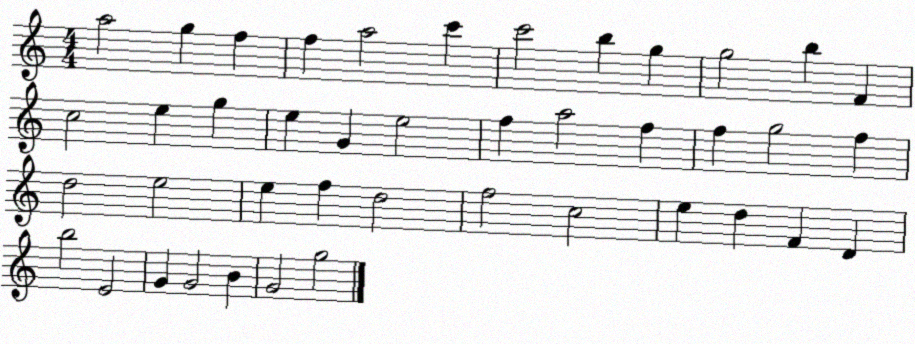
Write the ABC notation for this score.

X:1
T:
M:4/4
L:1/8
K:C
a4 g2 f2 | f2 a4 c'2 | c'4 b2 g2 | g4 b2 F2 |
c4 e2 g2 | e2 G2 e4 | f2 a4 f2 | f2 g4 f2 |
d4 e4 | e2 f2 d4 | f4 c4 | e2 d2 F2 D2 |
b4 E4 | G2 G4 B2 | G4 g4 |]